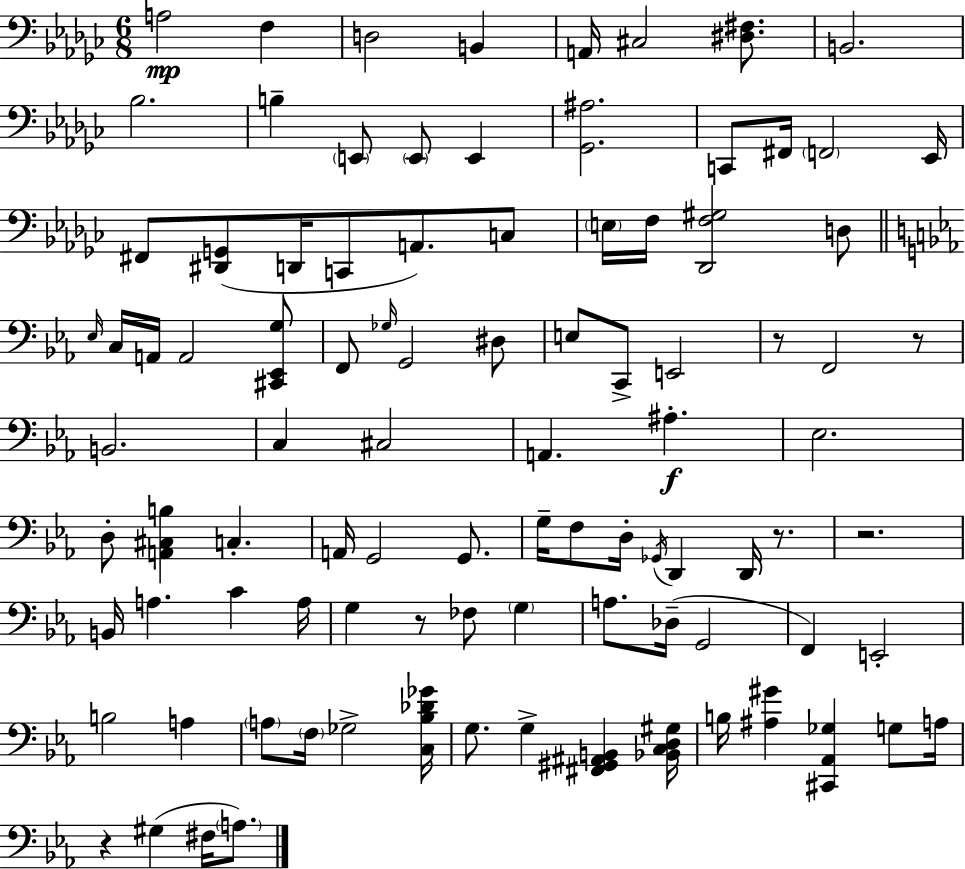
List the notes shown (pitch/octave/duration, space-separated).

A3/h F3/q D3/h B2/q A2/s C#3/h [D#3,F#3]/e. B2/h. Bb3/h. B3/q E2/e E2/e E2/q [Gb2,A#3]/h. C2/e F#2/s F2/h Eb2/s F#2/e [D#2,G2]/e D2/s C2/e A2/e. C3/e E3/s F3/s [Db2,F3,G#3]/h D3/e {Eb3/s} C3/s A2/s A2/h [C#2,Eb2,G3]/e F2/e {Gb3/s} G2/h D#3/e E3/e C2/e E2/h R/e F2/h R/e B2/h. C3/q C#3/h A2/q. A#3/q. Eb3/h. D3/e [A2,C#3,B3]/q C3/q. A2/s G2/h G2/e. G3/s F3/e D3/s {Gb2/s} D2/q D2/s R/e. R/h. B2/s A3/q. C4/q A3/s G3/q R/e Fb3/e G3/q A3/e. Db3/s G2/h F2/q E2/h B3/h A3/q A3/e F3/s Gb3/h [C3,Bb3,Db4,Gb4]/s G3/e. G3/q [F#2,G#2,A#2,B2]/q [Bb2,C3,D3,G#3]/s B3/s [A#3,G#4]/q [C#2,Ab2,Gb3]/q G3/e A3/s R/q G#3/q F#3/s A3/e.